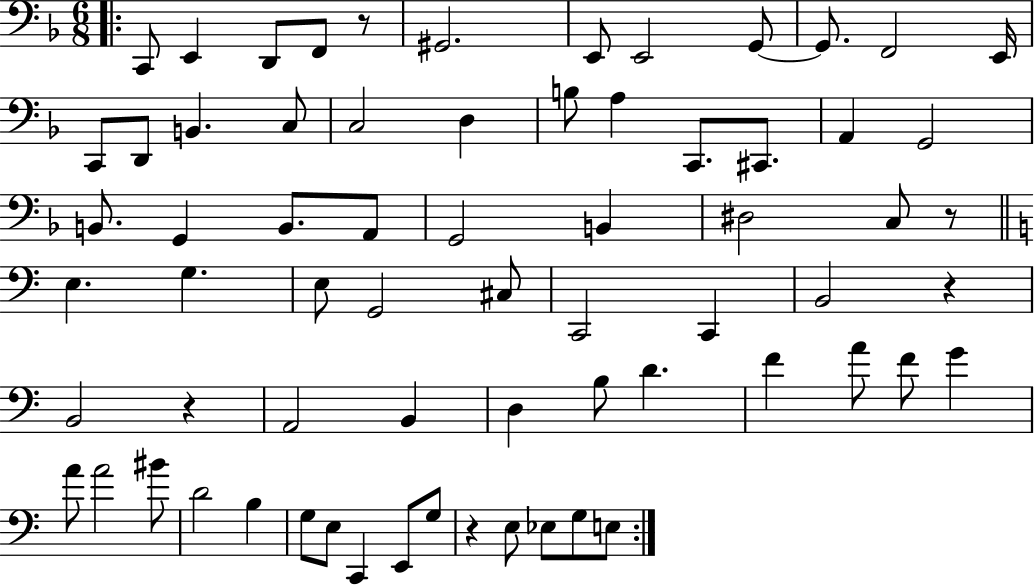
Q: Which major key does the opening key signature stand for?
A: F major